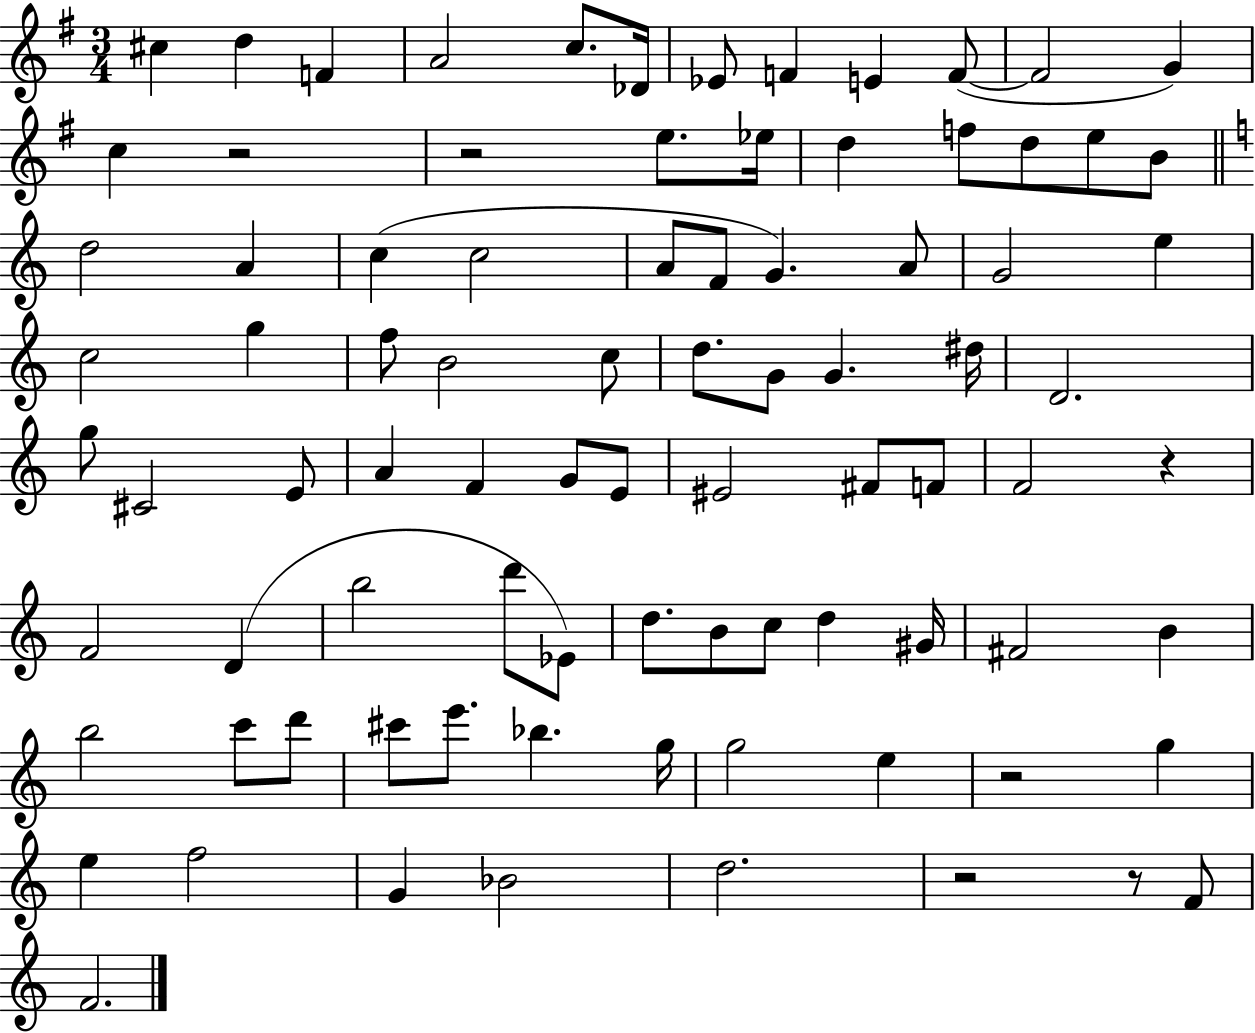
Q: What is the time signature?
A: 3/4